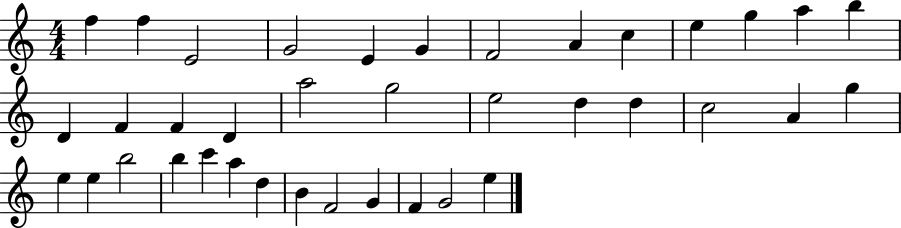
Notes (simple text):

F5/q F5/q E4/h G4/h E4/q G4/q F4/h A4/q C5/q E5/q G5/q A5/q B5/q D4/q F4/q F4/q D4/q A5/h G5/h E5/h D5/q D5/q C5/h A4/q G5/q E5/q E5/q B5/h B5/q C6/q A5/q D5/q B4/q F4/h G4/q F4/q G4/h E5/q